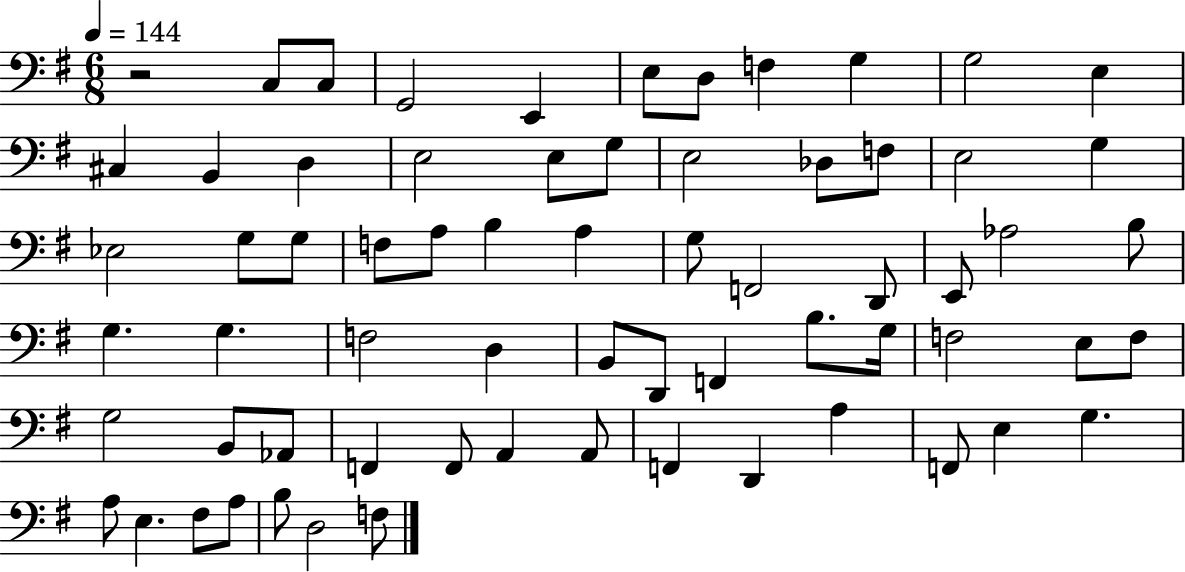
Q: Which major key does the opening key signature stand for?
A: G major